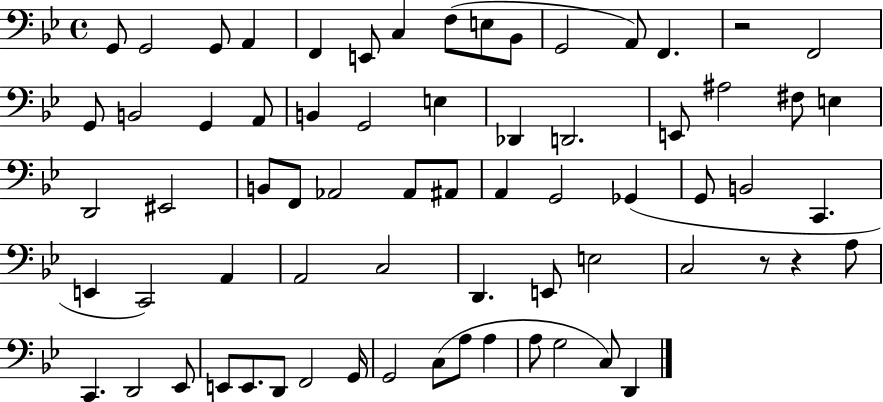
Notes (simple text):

G2/e G2/h G2/e A2/q F2/q E2/e C3/q F3/e E3/e Bb2/e G2/h A2/e F2/q. R/h F2/h G2/e B2/h G2/q A2/e B2/q G2/h E3/q Db2/q D2/h. E2/e A#3/h F#3/e E3/q D2/h E#2/h B2/e F2/e Ab2/h Ab2/e A#2/e A2/q G2/h Gb2/q G2/e B2/h C2/q. E2/q C2/h A2/q A2/h C3/h D2/q. E2/e E3/h C3/h R/e R/q A3/e C2/q. D2/h Eb2/e E2/e E2/e. D2/e F2/h G2/s G2/h C3/e A3/e A3/q A3/e G3/h C3/e D2/q